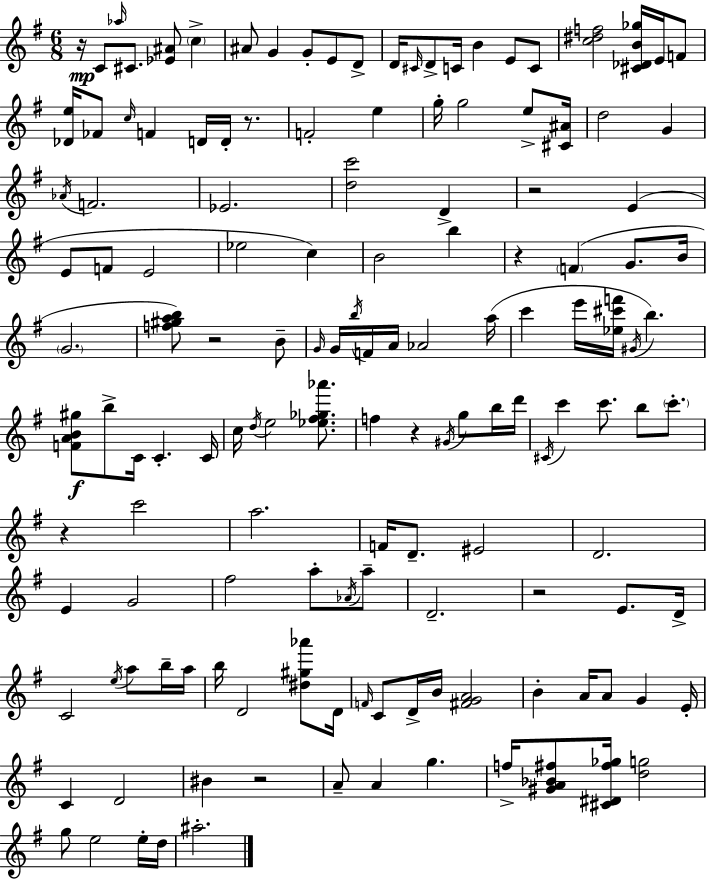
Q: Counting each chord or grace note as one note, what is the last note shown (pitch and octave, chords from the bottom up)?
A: A#5